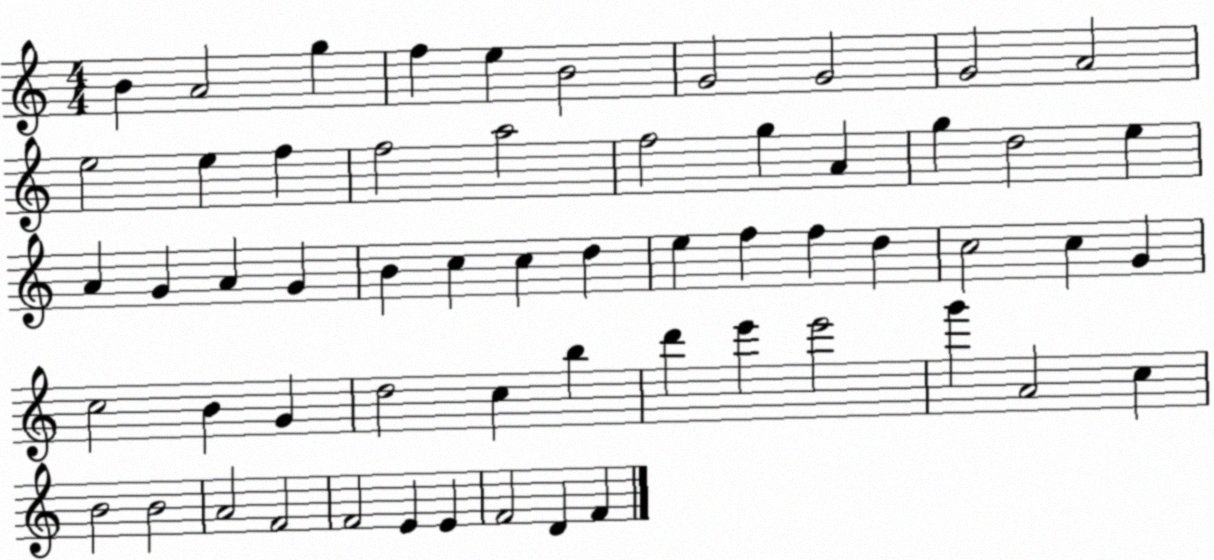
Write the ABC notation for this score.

X:1
T:
M:4/4
L:1/8
K:C
B2 A4 g2 | f2 e2 B4 | G4 G4 | G4 A4 |
e4 e2 f2 | f4 a4 | f4 g2 A2 | g2 d4 e2 |
A2 G2 A2 G2 | B2 c2 c2 d2 | e2 f2 f2 d2 | c4 c2 G2 |
c4 B2 G2 | d4 c2 b2 | d'2 e'2 e'4 | g'2 A4 c2 |
B4 B4 | A4 F4 | F4 E2 E2 | F4 D2 F2 |]